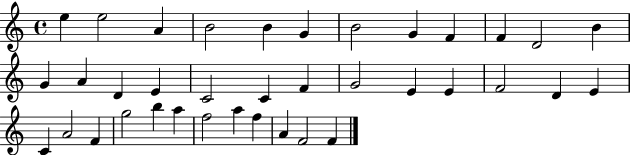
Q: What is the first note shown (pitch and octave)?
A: E5